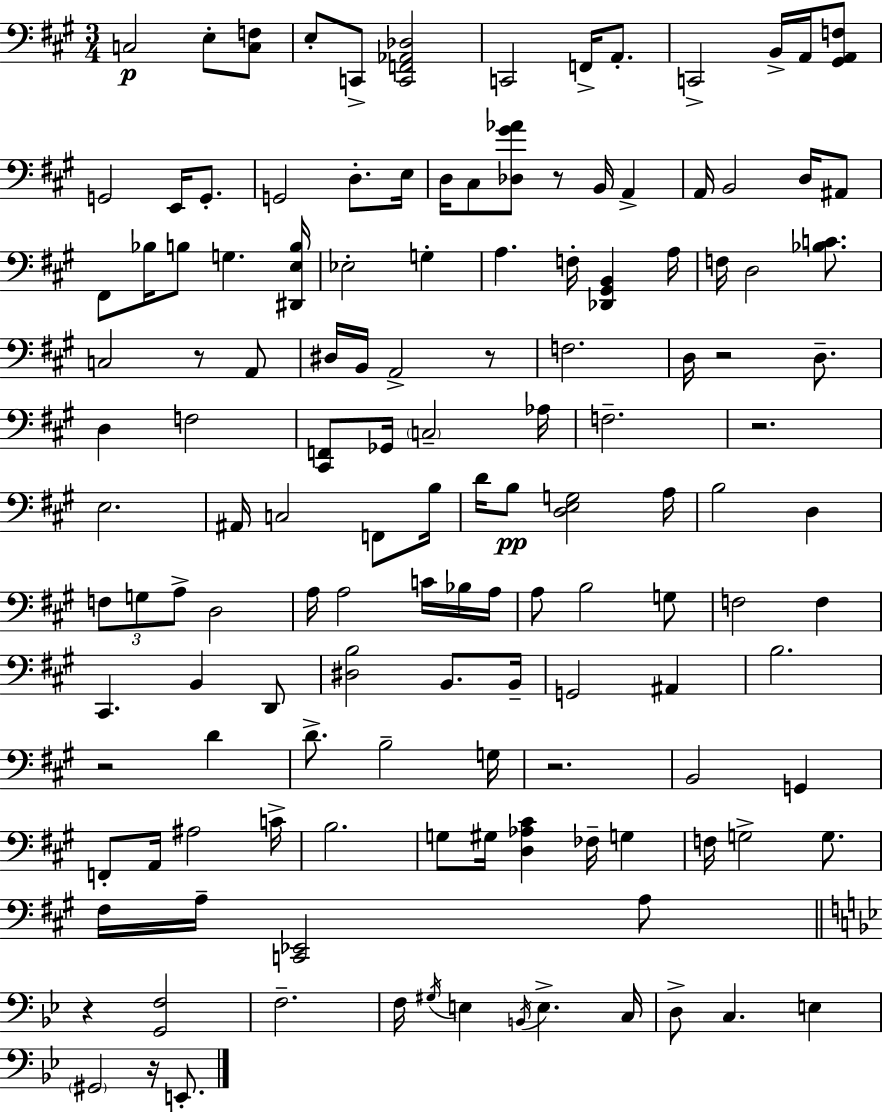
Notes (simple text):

C3/h E3/e [C3,F3]/e E3/e C2/e [C2,F2,Ab2,Db3]/h C2/h F2/s A2/e. C2/h B2/s A2/s [G#2,A2,F3]/e G2/h E2/s G2/e. G2/h D3/e. E3/s D3/s C#3/e [Db3,G#4,Ab4]/e R/e B2/s A2/q A2/s B2/h D3/s A#2/e F#2/e Bb3/s B3/e G3/q. [D#2,E3,B3]/s Eb3/h G3/q A3/q. F3/s [Db2,G#2,B2]/q A3/s F3/s D3/h [Bb3,C4]/e. C3/h R/e A2/e D#3/s B2/s A2/h R/e F3/h. D3/s R/h D3/e. D3/q F3/h [C#2,F2]/e Gb2/s C3/h Ab3/s F3/h. R/h. E3/h. A#2/s C3/h F2/e B3/s D4/s B3/e [D3,E3,G3]/h A3/s B3/h D3/q 3(F3/e G3/e A3/e) D3/h A3/s A3/h C4/s Bb3/s A3/s A3/e B3/h G3/e F3/h F3/q C#2/q. B2/q D2/e [D#3,B3]/h B2/e. B2/s G2/h A#2/q B3/h. R/h D4/q D4/e. B3/h G3/s R/h. B2/h G2/q F2/e A2/s A#3/h C4/s B3/h. G3/e G#3/s [D3,Ab3,C#4]/q Fb3/s G3/q F3/s G3/h G3/e. F#3/s A3/s [C2,Eb2]/h A3/e R/q [G2,F3]/h F3/h. F3/s {G#3/s} E3/q {B2/s} E3/q. C3/s D3/e C3/q. E3/q G#2/h R/s E2/e.